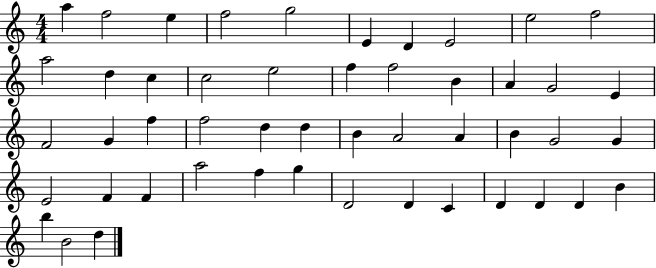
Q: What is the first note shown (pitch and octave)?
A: A5